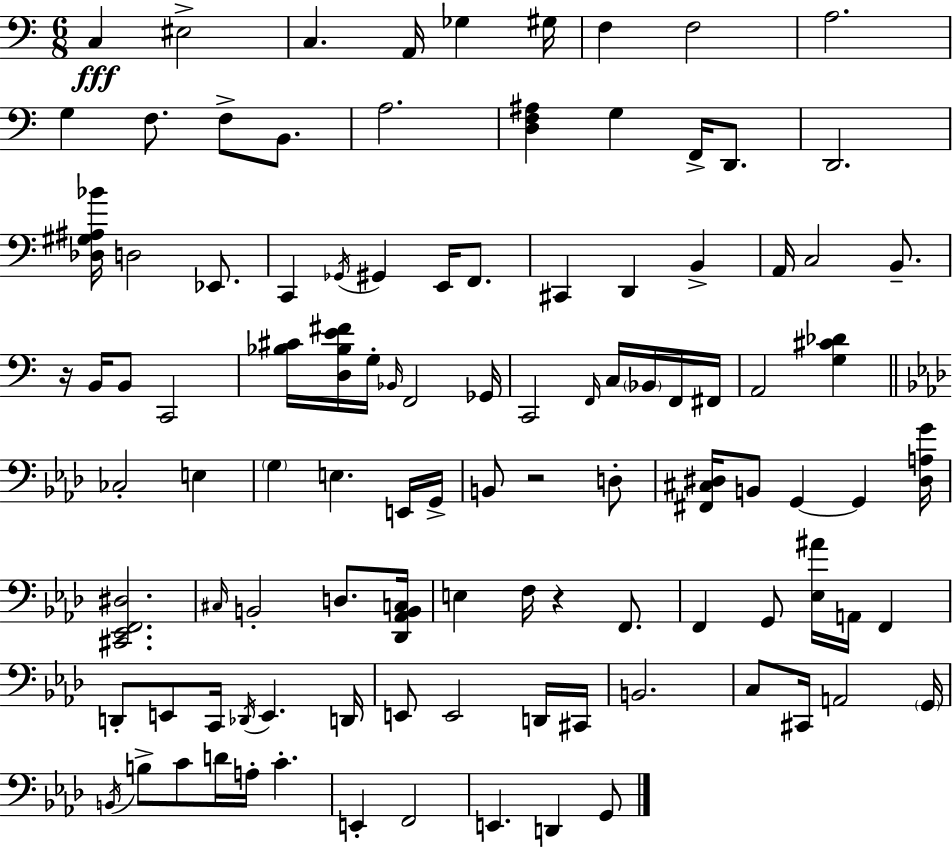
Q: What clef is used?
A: bass